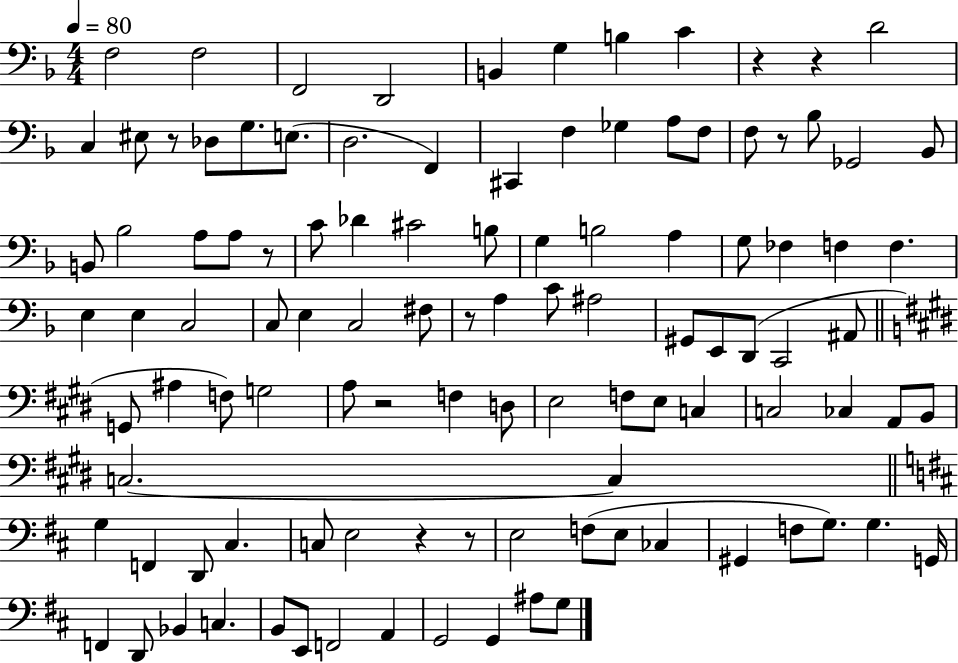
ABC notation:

X:1
T:
M:4/4
L:1/8
Q:1/4=80
K:F clef=bass
F,4 F,4 | F,,4 D,,4 | =B,,2 G,2 =B,2 C2 | z2 z2 D4 |
C,2 ^E, z _D, G,3/2 (=E,3/2 | D,6 F,,2) | ^C,,2 F,2 _G,2 A, F, | F, z B, _G,,4 B,, |
=B,, _B,4 A, A, z | C _D2 ^C4 =B, | G,2 =B,4 A,2 | G, _F,2 =F,2 =F,3 |
E,2 E,2 C,4 | C, E,2 C,4 ^F, | z A,2 C ^A,4 | ^G,, E,, (D,, C,,4 ^A,, ||
K:E clef=bass
=G,, ^A,2 =F,) =G,4 | A, z4 =F,2 =D, | E,4 =F, E, =C,2 | =C,4 _C,2 A,, B,, |
=C,6- =C,2 ||
K:D clef=bass
G,2 =F,,2 D,, C,3 | =C, E,4 z2 z | E,4 (=F, E, _C,2 | ^G,,2 =F, =G,3/2) =G,3 =G,,/2 |
=F,,2 D,, _B,,2 =C,3 | B,, E,, =F,,4 A,,2 | G,,4 G,,2 ^A, G, |]